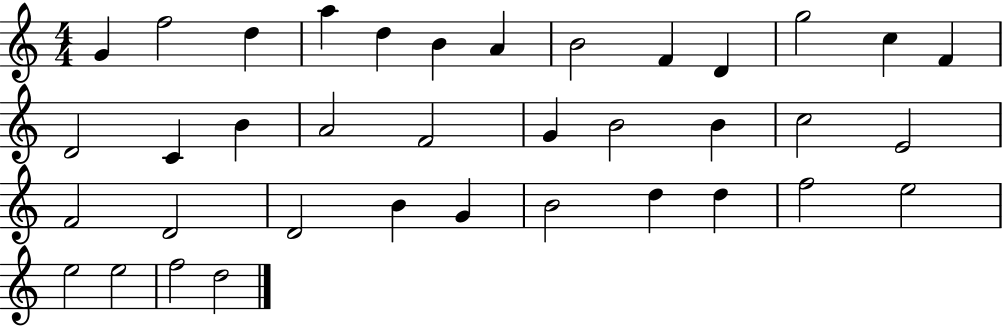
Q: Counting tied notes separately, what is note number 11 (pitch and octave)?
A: G5